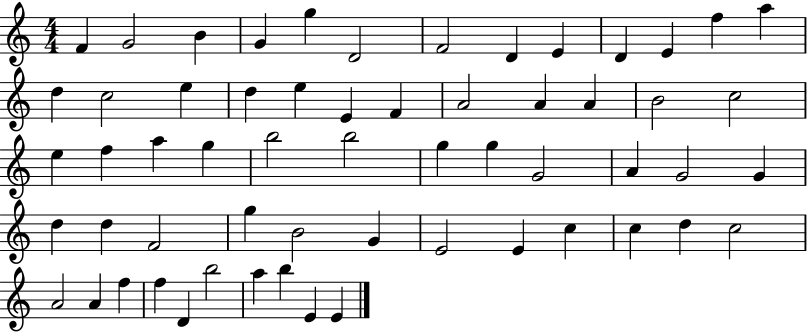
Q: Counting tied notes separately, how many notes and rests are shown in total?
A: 59